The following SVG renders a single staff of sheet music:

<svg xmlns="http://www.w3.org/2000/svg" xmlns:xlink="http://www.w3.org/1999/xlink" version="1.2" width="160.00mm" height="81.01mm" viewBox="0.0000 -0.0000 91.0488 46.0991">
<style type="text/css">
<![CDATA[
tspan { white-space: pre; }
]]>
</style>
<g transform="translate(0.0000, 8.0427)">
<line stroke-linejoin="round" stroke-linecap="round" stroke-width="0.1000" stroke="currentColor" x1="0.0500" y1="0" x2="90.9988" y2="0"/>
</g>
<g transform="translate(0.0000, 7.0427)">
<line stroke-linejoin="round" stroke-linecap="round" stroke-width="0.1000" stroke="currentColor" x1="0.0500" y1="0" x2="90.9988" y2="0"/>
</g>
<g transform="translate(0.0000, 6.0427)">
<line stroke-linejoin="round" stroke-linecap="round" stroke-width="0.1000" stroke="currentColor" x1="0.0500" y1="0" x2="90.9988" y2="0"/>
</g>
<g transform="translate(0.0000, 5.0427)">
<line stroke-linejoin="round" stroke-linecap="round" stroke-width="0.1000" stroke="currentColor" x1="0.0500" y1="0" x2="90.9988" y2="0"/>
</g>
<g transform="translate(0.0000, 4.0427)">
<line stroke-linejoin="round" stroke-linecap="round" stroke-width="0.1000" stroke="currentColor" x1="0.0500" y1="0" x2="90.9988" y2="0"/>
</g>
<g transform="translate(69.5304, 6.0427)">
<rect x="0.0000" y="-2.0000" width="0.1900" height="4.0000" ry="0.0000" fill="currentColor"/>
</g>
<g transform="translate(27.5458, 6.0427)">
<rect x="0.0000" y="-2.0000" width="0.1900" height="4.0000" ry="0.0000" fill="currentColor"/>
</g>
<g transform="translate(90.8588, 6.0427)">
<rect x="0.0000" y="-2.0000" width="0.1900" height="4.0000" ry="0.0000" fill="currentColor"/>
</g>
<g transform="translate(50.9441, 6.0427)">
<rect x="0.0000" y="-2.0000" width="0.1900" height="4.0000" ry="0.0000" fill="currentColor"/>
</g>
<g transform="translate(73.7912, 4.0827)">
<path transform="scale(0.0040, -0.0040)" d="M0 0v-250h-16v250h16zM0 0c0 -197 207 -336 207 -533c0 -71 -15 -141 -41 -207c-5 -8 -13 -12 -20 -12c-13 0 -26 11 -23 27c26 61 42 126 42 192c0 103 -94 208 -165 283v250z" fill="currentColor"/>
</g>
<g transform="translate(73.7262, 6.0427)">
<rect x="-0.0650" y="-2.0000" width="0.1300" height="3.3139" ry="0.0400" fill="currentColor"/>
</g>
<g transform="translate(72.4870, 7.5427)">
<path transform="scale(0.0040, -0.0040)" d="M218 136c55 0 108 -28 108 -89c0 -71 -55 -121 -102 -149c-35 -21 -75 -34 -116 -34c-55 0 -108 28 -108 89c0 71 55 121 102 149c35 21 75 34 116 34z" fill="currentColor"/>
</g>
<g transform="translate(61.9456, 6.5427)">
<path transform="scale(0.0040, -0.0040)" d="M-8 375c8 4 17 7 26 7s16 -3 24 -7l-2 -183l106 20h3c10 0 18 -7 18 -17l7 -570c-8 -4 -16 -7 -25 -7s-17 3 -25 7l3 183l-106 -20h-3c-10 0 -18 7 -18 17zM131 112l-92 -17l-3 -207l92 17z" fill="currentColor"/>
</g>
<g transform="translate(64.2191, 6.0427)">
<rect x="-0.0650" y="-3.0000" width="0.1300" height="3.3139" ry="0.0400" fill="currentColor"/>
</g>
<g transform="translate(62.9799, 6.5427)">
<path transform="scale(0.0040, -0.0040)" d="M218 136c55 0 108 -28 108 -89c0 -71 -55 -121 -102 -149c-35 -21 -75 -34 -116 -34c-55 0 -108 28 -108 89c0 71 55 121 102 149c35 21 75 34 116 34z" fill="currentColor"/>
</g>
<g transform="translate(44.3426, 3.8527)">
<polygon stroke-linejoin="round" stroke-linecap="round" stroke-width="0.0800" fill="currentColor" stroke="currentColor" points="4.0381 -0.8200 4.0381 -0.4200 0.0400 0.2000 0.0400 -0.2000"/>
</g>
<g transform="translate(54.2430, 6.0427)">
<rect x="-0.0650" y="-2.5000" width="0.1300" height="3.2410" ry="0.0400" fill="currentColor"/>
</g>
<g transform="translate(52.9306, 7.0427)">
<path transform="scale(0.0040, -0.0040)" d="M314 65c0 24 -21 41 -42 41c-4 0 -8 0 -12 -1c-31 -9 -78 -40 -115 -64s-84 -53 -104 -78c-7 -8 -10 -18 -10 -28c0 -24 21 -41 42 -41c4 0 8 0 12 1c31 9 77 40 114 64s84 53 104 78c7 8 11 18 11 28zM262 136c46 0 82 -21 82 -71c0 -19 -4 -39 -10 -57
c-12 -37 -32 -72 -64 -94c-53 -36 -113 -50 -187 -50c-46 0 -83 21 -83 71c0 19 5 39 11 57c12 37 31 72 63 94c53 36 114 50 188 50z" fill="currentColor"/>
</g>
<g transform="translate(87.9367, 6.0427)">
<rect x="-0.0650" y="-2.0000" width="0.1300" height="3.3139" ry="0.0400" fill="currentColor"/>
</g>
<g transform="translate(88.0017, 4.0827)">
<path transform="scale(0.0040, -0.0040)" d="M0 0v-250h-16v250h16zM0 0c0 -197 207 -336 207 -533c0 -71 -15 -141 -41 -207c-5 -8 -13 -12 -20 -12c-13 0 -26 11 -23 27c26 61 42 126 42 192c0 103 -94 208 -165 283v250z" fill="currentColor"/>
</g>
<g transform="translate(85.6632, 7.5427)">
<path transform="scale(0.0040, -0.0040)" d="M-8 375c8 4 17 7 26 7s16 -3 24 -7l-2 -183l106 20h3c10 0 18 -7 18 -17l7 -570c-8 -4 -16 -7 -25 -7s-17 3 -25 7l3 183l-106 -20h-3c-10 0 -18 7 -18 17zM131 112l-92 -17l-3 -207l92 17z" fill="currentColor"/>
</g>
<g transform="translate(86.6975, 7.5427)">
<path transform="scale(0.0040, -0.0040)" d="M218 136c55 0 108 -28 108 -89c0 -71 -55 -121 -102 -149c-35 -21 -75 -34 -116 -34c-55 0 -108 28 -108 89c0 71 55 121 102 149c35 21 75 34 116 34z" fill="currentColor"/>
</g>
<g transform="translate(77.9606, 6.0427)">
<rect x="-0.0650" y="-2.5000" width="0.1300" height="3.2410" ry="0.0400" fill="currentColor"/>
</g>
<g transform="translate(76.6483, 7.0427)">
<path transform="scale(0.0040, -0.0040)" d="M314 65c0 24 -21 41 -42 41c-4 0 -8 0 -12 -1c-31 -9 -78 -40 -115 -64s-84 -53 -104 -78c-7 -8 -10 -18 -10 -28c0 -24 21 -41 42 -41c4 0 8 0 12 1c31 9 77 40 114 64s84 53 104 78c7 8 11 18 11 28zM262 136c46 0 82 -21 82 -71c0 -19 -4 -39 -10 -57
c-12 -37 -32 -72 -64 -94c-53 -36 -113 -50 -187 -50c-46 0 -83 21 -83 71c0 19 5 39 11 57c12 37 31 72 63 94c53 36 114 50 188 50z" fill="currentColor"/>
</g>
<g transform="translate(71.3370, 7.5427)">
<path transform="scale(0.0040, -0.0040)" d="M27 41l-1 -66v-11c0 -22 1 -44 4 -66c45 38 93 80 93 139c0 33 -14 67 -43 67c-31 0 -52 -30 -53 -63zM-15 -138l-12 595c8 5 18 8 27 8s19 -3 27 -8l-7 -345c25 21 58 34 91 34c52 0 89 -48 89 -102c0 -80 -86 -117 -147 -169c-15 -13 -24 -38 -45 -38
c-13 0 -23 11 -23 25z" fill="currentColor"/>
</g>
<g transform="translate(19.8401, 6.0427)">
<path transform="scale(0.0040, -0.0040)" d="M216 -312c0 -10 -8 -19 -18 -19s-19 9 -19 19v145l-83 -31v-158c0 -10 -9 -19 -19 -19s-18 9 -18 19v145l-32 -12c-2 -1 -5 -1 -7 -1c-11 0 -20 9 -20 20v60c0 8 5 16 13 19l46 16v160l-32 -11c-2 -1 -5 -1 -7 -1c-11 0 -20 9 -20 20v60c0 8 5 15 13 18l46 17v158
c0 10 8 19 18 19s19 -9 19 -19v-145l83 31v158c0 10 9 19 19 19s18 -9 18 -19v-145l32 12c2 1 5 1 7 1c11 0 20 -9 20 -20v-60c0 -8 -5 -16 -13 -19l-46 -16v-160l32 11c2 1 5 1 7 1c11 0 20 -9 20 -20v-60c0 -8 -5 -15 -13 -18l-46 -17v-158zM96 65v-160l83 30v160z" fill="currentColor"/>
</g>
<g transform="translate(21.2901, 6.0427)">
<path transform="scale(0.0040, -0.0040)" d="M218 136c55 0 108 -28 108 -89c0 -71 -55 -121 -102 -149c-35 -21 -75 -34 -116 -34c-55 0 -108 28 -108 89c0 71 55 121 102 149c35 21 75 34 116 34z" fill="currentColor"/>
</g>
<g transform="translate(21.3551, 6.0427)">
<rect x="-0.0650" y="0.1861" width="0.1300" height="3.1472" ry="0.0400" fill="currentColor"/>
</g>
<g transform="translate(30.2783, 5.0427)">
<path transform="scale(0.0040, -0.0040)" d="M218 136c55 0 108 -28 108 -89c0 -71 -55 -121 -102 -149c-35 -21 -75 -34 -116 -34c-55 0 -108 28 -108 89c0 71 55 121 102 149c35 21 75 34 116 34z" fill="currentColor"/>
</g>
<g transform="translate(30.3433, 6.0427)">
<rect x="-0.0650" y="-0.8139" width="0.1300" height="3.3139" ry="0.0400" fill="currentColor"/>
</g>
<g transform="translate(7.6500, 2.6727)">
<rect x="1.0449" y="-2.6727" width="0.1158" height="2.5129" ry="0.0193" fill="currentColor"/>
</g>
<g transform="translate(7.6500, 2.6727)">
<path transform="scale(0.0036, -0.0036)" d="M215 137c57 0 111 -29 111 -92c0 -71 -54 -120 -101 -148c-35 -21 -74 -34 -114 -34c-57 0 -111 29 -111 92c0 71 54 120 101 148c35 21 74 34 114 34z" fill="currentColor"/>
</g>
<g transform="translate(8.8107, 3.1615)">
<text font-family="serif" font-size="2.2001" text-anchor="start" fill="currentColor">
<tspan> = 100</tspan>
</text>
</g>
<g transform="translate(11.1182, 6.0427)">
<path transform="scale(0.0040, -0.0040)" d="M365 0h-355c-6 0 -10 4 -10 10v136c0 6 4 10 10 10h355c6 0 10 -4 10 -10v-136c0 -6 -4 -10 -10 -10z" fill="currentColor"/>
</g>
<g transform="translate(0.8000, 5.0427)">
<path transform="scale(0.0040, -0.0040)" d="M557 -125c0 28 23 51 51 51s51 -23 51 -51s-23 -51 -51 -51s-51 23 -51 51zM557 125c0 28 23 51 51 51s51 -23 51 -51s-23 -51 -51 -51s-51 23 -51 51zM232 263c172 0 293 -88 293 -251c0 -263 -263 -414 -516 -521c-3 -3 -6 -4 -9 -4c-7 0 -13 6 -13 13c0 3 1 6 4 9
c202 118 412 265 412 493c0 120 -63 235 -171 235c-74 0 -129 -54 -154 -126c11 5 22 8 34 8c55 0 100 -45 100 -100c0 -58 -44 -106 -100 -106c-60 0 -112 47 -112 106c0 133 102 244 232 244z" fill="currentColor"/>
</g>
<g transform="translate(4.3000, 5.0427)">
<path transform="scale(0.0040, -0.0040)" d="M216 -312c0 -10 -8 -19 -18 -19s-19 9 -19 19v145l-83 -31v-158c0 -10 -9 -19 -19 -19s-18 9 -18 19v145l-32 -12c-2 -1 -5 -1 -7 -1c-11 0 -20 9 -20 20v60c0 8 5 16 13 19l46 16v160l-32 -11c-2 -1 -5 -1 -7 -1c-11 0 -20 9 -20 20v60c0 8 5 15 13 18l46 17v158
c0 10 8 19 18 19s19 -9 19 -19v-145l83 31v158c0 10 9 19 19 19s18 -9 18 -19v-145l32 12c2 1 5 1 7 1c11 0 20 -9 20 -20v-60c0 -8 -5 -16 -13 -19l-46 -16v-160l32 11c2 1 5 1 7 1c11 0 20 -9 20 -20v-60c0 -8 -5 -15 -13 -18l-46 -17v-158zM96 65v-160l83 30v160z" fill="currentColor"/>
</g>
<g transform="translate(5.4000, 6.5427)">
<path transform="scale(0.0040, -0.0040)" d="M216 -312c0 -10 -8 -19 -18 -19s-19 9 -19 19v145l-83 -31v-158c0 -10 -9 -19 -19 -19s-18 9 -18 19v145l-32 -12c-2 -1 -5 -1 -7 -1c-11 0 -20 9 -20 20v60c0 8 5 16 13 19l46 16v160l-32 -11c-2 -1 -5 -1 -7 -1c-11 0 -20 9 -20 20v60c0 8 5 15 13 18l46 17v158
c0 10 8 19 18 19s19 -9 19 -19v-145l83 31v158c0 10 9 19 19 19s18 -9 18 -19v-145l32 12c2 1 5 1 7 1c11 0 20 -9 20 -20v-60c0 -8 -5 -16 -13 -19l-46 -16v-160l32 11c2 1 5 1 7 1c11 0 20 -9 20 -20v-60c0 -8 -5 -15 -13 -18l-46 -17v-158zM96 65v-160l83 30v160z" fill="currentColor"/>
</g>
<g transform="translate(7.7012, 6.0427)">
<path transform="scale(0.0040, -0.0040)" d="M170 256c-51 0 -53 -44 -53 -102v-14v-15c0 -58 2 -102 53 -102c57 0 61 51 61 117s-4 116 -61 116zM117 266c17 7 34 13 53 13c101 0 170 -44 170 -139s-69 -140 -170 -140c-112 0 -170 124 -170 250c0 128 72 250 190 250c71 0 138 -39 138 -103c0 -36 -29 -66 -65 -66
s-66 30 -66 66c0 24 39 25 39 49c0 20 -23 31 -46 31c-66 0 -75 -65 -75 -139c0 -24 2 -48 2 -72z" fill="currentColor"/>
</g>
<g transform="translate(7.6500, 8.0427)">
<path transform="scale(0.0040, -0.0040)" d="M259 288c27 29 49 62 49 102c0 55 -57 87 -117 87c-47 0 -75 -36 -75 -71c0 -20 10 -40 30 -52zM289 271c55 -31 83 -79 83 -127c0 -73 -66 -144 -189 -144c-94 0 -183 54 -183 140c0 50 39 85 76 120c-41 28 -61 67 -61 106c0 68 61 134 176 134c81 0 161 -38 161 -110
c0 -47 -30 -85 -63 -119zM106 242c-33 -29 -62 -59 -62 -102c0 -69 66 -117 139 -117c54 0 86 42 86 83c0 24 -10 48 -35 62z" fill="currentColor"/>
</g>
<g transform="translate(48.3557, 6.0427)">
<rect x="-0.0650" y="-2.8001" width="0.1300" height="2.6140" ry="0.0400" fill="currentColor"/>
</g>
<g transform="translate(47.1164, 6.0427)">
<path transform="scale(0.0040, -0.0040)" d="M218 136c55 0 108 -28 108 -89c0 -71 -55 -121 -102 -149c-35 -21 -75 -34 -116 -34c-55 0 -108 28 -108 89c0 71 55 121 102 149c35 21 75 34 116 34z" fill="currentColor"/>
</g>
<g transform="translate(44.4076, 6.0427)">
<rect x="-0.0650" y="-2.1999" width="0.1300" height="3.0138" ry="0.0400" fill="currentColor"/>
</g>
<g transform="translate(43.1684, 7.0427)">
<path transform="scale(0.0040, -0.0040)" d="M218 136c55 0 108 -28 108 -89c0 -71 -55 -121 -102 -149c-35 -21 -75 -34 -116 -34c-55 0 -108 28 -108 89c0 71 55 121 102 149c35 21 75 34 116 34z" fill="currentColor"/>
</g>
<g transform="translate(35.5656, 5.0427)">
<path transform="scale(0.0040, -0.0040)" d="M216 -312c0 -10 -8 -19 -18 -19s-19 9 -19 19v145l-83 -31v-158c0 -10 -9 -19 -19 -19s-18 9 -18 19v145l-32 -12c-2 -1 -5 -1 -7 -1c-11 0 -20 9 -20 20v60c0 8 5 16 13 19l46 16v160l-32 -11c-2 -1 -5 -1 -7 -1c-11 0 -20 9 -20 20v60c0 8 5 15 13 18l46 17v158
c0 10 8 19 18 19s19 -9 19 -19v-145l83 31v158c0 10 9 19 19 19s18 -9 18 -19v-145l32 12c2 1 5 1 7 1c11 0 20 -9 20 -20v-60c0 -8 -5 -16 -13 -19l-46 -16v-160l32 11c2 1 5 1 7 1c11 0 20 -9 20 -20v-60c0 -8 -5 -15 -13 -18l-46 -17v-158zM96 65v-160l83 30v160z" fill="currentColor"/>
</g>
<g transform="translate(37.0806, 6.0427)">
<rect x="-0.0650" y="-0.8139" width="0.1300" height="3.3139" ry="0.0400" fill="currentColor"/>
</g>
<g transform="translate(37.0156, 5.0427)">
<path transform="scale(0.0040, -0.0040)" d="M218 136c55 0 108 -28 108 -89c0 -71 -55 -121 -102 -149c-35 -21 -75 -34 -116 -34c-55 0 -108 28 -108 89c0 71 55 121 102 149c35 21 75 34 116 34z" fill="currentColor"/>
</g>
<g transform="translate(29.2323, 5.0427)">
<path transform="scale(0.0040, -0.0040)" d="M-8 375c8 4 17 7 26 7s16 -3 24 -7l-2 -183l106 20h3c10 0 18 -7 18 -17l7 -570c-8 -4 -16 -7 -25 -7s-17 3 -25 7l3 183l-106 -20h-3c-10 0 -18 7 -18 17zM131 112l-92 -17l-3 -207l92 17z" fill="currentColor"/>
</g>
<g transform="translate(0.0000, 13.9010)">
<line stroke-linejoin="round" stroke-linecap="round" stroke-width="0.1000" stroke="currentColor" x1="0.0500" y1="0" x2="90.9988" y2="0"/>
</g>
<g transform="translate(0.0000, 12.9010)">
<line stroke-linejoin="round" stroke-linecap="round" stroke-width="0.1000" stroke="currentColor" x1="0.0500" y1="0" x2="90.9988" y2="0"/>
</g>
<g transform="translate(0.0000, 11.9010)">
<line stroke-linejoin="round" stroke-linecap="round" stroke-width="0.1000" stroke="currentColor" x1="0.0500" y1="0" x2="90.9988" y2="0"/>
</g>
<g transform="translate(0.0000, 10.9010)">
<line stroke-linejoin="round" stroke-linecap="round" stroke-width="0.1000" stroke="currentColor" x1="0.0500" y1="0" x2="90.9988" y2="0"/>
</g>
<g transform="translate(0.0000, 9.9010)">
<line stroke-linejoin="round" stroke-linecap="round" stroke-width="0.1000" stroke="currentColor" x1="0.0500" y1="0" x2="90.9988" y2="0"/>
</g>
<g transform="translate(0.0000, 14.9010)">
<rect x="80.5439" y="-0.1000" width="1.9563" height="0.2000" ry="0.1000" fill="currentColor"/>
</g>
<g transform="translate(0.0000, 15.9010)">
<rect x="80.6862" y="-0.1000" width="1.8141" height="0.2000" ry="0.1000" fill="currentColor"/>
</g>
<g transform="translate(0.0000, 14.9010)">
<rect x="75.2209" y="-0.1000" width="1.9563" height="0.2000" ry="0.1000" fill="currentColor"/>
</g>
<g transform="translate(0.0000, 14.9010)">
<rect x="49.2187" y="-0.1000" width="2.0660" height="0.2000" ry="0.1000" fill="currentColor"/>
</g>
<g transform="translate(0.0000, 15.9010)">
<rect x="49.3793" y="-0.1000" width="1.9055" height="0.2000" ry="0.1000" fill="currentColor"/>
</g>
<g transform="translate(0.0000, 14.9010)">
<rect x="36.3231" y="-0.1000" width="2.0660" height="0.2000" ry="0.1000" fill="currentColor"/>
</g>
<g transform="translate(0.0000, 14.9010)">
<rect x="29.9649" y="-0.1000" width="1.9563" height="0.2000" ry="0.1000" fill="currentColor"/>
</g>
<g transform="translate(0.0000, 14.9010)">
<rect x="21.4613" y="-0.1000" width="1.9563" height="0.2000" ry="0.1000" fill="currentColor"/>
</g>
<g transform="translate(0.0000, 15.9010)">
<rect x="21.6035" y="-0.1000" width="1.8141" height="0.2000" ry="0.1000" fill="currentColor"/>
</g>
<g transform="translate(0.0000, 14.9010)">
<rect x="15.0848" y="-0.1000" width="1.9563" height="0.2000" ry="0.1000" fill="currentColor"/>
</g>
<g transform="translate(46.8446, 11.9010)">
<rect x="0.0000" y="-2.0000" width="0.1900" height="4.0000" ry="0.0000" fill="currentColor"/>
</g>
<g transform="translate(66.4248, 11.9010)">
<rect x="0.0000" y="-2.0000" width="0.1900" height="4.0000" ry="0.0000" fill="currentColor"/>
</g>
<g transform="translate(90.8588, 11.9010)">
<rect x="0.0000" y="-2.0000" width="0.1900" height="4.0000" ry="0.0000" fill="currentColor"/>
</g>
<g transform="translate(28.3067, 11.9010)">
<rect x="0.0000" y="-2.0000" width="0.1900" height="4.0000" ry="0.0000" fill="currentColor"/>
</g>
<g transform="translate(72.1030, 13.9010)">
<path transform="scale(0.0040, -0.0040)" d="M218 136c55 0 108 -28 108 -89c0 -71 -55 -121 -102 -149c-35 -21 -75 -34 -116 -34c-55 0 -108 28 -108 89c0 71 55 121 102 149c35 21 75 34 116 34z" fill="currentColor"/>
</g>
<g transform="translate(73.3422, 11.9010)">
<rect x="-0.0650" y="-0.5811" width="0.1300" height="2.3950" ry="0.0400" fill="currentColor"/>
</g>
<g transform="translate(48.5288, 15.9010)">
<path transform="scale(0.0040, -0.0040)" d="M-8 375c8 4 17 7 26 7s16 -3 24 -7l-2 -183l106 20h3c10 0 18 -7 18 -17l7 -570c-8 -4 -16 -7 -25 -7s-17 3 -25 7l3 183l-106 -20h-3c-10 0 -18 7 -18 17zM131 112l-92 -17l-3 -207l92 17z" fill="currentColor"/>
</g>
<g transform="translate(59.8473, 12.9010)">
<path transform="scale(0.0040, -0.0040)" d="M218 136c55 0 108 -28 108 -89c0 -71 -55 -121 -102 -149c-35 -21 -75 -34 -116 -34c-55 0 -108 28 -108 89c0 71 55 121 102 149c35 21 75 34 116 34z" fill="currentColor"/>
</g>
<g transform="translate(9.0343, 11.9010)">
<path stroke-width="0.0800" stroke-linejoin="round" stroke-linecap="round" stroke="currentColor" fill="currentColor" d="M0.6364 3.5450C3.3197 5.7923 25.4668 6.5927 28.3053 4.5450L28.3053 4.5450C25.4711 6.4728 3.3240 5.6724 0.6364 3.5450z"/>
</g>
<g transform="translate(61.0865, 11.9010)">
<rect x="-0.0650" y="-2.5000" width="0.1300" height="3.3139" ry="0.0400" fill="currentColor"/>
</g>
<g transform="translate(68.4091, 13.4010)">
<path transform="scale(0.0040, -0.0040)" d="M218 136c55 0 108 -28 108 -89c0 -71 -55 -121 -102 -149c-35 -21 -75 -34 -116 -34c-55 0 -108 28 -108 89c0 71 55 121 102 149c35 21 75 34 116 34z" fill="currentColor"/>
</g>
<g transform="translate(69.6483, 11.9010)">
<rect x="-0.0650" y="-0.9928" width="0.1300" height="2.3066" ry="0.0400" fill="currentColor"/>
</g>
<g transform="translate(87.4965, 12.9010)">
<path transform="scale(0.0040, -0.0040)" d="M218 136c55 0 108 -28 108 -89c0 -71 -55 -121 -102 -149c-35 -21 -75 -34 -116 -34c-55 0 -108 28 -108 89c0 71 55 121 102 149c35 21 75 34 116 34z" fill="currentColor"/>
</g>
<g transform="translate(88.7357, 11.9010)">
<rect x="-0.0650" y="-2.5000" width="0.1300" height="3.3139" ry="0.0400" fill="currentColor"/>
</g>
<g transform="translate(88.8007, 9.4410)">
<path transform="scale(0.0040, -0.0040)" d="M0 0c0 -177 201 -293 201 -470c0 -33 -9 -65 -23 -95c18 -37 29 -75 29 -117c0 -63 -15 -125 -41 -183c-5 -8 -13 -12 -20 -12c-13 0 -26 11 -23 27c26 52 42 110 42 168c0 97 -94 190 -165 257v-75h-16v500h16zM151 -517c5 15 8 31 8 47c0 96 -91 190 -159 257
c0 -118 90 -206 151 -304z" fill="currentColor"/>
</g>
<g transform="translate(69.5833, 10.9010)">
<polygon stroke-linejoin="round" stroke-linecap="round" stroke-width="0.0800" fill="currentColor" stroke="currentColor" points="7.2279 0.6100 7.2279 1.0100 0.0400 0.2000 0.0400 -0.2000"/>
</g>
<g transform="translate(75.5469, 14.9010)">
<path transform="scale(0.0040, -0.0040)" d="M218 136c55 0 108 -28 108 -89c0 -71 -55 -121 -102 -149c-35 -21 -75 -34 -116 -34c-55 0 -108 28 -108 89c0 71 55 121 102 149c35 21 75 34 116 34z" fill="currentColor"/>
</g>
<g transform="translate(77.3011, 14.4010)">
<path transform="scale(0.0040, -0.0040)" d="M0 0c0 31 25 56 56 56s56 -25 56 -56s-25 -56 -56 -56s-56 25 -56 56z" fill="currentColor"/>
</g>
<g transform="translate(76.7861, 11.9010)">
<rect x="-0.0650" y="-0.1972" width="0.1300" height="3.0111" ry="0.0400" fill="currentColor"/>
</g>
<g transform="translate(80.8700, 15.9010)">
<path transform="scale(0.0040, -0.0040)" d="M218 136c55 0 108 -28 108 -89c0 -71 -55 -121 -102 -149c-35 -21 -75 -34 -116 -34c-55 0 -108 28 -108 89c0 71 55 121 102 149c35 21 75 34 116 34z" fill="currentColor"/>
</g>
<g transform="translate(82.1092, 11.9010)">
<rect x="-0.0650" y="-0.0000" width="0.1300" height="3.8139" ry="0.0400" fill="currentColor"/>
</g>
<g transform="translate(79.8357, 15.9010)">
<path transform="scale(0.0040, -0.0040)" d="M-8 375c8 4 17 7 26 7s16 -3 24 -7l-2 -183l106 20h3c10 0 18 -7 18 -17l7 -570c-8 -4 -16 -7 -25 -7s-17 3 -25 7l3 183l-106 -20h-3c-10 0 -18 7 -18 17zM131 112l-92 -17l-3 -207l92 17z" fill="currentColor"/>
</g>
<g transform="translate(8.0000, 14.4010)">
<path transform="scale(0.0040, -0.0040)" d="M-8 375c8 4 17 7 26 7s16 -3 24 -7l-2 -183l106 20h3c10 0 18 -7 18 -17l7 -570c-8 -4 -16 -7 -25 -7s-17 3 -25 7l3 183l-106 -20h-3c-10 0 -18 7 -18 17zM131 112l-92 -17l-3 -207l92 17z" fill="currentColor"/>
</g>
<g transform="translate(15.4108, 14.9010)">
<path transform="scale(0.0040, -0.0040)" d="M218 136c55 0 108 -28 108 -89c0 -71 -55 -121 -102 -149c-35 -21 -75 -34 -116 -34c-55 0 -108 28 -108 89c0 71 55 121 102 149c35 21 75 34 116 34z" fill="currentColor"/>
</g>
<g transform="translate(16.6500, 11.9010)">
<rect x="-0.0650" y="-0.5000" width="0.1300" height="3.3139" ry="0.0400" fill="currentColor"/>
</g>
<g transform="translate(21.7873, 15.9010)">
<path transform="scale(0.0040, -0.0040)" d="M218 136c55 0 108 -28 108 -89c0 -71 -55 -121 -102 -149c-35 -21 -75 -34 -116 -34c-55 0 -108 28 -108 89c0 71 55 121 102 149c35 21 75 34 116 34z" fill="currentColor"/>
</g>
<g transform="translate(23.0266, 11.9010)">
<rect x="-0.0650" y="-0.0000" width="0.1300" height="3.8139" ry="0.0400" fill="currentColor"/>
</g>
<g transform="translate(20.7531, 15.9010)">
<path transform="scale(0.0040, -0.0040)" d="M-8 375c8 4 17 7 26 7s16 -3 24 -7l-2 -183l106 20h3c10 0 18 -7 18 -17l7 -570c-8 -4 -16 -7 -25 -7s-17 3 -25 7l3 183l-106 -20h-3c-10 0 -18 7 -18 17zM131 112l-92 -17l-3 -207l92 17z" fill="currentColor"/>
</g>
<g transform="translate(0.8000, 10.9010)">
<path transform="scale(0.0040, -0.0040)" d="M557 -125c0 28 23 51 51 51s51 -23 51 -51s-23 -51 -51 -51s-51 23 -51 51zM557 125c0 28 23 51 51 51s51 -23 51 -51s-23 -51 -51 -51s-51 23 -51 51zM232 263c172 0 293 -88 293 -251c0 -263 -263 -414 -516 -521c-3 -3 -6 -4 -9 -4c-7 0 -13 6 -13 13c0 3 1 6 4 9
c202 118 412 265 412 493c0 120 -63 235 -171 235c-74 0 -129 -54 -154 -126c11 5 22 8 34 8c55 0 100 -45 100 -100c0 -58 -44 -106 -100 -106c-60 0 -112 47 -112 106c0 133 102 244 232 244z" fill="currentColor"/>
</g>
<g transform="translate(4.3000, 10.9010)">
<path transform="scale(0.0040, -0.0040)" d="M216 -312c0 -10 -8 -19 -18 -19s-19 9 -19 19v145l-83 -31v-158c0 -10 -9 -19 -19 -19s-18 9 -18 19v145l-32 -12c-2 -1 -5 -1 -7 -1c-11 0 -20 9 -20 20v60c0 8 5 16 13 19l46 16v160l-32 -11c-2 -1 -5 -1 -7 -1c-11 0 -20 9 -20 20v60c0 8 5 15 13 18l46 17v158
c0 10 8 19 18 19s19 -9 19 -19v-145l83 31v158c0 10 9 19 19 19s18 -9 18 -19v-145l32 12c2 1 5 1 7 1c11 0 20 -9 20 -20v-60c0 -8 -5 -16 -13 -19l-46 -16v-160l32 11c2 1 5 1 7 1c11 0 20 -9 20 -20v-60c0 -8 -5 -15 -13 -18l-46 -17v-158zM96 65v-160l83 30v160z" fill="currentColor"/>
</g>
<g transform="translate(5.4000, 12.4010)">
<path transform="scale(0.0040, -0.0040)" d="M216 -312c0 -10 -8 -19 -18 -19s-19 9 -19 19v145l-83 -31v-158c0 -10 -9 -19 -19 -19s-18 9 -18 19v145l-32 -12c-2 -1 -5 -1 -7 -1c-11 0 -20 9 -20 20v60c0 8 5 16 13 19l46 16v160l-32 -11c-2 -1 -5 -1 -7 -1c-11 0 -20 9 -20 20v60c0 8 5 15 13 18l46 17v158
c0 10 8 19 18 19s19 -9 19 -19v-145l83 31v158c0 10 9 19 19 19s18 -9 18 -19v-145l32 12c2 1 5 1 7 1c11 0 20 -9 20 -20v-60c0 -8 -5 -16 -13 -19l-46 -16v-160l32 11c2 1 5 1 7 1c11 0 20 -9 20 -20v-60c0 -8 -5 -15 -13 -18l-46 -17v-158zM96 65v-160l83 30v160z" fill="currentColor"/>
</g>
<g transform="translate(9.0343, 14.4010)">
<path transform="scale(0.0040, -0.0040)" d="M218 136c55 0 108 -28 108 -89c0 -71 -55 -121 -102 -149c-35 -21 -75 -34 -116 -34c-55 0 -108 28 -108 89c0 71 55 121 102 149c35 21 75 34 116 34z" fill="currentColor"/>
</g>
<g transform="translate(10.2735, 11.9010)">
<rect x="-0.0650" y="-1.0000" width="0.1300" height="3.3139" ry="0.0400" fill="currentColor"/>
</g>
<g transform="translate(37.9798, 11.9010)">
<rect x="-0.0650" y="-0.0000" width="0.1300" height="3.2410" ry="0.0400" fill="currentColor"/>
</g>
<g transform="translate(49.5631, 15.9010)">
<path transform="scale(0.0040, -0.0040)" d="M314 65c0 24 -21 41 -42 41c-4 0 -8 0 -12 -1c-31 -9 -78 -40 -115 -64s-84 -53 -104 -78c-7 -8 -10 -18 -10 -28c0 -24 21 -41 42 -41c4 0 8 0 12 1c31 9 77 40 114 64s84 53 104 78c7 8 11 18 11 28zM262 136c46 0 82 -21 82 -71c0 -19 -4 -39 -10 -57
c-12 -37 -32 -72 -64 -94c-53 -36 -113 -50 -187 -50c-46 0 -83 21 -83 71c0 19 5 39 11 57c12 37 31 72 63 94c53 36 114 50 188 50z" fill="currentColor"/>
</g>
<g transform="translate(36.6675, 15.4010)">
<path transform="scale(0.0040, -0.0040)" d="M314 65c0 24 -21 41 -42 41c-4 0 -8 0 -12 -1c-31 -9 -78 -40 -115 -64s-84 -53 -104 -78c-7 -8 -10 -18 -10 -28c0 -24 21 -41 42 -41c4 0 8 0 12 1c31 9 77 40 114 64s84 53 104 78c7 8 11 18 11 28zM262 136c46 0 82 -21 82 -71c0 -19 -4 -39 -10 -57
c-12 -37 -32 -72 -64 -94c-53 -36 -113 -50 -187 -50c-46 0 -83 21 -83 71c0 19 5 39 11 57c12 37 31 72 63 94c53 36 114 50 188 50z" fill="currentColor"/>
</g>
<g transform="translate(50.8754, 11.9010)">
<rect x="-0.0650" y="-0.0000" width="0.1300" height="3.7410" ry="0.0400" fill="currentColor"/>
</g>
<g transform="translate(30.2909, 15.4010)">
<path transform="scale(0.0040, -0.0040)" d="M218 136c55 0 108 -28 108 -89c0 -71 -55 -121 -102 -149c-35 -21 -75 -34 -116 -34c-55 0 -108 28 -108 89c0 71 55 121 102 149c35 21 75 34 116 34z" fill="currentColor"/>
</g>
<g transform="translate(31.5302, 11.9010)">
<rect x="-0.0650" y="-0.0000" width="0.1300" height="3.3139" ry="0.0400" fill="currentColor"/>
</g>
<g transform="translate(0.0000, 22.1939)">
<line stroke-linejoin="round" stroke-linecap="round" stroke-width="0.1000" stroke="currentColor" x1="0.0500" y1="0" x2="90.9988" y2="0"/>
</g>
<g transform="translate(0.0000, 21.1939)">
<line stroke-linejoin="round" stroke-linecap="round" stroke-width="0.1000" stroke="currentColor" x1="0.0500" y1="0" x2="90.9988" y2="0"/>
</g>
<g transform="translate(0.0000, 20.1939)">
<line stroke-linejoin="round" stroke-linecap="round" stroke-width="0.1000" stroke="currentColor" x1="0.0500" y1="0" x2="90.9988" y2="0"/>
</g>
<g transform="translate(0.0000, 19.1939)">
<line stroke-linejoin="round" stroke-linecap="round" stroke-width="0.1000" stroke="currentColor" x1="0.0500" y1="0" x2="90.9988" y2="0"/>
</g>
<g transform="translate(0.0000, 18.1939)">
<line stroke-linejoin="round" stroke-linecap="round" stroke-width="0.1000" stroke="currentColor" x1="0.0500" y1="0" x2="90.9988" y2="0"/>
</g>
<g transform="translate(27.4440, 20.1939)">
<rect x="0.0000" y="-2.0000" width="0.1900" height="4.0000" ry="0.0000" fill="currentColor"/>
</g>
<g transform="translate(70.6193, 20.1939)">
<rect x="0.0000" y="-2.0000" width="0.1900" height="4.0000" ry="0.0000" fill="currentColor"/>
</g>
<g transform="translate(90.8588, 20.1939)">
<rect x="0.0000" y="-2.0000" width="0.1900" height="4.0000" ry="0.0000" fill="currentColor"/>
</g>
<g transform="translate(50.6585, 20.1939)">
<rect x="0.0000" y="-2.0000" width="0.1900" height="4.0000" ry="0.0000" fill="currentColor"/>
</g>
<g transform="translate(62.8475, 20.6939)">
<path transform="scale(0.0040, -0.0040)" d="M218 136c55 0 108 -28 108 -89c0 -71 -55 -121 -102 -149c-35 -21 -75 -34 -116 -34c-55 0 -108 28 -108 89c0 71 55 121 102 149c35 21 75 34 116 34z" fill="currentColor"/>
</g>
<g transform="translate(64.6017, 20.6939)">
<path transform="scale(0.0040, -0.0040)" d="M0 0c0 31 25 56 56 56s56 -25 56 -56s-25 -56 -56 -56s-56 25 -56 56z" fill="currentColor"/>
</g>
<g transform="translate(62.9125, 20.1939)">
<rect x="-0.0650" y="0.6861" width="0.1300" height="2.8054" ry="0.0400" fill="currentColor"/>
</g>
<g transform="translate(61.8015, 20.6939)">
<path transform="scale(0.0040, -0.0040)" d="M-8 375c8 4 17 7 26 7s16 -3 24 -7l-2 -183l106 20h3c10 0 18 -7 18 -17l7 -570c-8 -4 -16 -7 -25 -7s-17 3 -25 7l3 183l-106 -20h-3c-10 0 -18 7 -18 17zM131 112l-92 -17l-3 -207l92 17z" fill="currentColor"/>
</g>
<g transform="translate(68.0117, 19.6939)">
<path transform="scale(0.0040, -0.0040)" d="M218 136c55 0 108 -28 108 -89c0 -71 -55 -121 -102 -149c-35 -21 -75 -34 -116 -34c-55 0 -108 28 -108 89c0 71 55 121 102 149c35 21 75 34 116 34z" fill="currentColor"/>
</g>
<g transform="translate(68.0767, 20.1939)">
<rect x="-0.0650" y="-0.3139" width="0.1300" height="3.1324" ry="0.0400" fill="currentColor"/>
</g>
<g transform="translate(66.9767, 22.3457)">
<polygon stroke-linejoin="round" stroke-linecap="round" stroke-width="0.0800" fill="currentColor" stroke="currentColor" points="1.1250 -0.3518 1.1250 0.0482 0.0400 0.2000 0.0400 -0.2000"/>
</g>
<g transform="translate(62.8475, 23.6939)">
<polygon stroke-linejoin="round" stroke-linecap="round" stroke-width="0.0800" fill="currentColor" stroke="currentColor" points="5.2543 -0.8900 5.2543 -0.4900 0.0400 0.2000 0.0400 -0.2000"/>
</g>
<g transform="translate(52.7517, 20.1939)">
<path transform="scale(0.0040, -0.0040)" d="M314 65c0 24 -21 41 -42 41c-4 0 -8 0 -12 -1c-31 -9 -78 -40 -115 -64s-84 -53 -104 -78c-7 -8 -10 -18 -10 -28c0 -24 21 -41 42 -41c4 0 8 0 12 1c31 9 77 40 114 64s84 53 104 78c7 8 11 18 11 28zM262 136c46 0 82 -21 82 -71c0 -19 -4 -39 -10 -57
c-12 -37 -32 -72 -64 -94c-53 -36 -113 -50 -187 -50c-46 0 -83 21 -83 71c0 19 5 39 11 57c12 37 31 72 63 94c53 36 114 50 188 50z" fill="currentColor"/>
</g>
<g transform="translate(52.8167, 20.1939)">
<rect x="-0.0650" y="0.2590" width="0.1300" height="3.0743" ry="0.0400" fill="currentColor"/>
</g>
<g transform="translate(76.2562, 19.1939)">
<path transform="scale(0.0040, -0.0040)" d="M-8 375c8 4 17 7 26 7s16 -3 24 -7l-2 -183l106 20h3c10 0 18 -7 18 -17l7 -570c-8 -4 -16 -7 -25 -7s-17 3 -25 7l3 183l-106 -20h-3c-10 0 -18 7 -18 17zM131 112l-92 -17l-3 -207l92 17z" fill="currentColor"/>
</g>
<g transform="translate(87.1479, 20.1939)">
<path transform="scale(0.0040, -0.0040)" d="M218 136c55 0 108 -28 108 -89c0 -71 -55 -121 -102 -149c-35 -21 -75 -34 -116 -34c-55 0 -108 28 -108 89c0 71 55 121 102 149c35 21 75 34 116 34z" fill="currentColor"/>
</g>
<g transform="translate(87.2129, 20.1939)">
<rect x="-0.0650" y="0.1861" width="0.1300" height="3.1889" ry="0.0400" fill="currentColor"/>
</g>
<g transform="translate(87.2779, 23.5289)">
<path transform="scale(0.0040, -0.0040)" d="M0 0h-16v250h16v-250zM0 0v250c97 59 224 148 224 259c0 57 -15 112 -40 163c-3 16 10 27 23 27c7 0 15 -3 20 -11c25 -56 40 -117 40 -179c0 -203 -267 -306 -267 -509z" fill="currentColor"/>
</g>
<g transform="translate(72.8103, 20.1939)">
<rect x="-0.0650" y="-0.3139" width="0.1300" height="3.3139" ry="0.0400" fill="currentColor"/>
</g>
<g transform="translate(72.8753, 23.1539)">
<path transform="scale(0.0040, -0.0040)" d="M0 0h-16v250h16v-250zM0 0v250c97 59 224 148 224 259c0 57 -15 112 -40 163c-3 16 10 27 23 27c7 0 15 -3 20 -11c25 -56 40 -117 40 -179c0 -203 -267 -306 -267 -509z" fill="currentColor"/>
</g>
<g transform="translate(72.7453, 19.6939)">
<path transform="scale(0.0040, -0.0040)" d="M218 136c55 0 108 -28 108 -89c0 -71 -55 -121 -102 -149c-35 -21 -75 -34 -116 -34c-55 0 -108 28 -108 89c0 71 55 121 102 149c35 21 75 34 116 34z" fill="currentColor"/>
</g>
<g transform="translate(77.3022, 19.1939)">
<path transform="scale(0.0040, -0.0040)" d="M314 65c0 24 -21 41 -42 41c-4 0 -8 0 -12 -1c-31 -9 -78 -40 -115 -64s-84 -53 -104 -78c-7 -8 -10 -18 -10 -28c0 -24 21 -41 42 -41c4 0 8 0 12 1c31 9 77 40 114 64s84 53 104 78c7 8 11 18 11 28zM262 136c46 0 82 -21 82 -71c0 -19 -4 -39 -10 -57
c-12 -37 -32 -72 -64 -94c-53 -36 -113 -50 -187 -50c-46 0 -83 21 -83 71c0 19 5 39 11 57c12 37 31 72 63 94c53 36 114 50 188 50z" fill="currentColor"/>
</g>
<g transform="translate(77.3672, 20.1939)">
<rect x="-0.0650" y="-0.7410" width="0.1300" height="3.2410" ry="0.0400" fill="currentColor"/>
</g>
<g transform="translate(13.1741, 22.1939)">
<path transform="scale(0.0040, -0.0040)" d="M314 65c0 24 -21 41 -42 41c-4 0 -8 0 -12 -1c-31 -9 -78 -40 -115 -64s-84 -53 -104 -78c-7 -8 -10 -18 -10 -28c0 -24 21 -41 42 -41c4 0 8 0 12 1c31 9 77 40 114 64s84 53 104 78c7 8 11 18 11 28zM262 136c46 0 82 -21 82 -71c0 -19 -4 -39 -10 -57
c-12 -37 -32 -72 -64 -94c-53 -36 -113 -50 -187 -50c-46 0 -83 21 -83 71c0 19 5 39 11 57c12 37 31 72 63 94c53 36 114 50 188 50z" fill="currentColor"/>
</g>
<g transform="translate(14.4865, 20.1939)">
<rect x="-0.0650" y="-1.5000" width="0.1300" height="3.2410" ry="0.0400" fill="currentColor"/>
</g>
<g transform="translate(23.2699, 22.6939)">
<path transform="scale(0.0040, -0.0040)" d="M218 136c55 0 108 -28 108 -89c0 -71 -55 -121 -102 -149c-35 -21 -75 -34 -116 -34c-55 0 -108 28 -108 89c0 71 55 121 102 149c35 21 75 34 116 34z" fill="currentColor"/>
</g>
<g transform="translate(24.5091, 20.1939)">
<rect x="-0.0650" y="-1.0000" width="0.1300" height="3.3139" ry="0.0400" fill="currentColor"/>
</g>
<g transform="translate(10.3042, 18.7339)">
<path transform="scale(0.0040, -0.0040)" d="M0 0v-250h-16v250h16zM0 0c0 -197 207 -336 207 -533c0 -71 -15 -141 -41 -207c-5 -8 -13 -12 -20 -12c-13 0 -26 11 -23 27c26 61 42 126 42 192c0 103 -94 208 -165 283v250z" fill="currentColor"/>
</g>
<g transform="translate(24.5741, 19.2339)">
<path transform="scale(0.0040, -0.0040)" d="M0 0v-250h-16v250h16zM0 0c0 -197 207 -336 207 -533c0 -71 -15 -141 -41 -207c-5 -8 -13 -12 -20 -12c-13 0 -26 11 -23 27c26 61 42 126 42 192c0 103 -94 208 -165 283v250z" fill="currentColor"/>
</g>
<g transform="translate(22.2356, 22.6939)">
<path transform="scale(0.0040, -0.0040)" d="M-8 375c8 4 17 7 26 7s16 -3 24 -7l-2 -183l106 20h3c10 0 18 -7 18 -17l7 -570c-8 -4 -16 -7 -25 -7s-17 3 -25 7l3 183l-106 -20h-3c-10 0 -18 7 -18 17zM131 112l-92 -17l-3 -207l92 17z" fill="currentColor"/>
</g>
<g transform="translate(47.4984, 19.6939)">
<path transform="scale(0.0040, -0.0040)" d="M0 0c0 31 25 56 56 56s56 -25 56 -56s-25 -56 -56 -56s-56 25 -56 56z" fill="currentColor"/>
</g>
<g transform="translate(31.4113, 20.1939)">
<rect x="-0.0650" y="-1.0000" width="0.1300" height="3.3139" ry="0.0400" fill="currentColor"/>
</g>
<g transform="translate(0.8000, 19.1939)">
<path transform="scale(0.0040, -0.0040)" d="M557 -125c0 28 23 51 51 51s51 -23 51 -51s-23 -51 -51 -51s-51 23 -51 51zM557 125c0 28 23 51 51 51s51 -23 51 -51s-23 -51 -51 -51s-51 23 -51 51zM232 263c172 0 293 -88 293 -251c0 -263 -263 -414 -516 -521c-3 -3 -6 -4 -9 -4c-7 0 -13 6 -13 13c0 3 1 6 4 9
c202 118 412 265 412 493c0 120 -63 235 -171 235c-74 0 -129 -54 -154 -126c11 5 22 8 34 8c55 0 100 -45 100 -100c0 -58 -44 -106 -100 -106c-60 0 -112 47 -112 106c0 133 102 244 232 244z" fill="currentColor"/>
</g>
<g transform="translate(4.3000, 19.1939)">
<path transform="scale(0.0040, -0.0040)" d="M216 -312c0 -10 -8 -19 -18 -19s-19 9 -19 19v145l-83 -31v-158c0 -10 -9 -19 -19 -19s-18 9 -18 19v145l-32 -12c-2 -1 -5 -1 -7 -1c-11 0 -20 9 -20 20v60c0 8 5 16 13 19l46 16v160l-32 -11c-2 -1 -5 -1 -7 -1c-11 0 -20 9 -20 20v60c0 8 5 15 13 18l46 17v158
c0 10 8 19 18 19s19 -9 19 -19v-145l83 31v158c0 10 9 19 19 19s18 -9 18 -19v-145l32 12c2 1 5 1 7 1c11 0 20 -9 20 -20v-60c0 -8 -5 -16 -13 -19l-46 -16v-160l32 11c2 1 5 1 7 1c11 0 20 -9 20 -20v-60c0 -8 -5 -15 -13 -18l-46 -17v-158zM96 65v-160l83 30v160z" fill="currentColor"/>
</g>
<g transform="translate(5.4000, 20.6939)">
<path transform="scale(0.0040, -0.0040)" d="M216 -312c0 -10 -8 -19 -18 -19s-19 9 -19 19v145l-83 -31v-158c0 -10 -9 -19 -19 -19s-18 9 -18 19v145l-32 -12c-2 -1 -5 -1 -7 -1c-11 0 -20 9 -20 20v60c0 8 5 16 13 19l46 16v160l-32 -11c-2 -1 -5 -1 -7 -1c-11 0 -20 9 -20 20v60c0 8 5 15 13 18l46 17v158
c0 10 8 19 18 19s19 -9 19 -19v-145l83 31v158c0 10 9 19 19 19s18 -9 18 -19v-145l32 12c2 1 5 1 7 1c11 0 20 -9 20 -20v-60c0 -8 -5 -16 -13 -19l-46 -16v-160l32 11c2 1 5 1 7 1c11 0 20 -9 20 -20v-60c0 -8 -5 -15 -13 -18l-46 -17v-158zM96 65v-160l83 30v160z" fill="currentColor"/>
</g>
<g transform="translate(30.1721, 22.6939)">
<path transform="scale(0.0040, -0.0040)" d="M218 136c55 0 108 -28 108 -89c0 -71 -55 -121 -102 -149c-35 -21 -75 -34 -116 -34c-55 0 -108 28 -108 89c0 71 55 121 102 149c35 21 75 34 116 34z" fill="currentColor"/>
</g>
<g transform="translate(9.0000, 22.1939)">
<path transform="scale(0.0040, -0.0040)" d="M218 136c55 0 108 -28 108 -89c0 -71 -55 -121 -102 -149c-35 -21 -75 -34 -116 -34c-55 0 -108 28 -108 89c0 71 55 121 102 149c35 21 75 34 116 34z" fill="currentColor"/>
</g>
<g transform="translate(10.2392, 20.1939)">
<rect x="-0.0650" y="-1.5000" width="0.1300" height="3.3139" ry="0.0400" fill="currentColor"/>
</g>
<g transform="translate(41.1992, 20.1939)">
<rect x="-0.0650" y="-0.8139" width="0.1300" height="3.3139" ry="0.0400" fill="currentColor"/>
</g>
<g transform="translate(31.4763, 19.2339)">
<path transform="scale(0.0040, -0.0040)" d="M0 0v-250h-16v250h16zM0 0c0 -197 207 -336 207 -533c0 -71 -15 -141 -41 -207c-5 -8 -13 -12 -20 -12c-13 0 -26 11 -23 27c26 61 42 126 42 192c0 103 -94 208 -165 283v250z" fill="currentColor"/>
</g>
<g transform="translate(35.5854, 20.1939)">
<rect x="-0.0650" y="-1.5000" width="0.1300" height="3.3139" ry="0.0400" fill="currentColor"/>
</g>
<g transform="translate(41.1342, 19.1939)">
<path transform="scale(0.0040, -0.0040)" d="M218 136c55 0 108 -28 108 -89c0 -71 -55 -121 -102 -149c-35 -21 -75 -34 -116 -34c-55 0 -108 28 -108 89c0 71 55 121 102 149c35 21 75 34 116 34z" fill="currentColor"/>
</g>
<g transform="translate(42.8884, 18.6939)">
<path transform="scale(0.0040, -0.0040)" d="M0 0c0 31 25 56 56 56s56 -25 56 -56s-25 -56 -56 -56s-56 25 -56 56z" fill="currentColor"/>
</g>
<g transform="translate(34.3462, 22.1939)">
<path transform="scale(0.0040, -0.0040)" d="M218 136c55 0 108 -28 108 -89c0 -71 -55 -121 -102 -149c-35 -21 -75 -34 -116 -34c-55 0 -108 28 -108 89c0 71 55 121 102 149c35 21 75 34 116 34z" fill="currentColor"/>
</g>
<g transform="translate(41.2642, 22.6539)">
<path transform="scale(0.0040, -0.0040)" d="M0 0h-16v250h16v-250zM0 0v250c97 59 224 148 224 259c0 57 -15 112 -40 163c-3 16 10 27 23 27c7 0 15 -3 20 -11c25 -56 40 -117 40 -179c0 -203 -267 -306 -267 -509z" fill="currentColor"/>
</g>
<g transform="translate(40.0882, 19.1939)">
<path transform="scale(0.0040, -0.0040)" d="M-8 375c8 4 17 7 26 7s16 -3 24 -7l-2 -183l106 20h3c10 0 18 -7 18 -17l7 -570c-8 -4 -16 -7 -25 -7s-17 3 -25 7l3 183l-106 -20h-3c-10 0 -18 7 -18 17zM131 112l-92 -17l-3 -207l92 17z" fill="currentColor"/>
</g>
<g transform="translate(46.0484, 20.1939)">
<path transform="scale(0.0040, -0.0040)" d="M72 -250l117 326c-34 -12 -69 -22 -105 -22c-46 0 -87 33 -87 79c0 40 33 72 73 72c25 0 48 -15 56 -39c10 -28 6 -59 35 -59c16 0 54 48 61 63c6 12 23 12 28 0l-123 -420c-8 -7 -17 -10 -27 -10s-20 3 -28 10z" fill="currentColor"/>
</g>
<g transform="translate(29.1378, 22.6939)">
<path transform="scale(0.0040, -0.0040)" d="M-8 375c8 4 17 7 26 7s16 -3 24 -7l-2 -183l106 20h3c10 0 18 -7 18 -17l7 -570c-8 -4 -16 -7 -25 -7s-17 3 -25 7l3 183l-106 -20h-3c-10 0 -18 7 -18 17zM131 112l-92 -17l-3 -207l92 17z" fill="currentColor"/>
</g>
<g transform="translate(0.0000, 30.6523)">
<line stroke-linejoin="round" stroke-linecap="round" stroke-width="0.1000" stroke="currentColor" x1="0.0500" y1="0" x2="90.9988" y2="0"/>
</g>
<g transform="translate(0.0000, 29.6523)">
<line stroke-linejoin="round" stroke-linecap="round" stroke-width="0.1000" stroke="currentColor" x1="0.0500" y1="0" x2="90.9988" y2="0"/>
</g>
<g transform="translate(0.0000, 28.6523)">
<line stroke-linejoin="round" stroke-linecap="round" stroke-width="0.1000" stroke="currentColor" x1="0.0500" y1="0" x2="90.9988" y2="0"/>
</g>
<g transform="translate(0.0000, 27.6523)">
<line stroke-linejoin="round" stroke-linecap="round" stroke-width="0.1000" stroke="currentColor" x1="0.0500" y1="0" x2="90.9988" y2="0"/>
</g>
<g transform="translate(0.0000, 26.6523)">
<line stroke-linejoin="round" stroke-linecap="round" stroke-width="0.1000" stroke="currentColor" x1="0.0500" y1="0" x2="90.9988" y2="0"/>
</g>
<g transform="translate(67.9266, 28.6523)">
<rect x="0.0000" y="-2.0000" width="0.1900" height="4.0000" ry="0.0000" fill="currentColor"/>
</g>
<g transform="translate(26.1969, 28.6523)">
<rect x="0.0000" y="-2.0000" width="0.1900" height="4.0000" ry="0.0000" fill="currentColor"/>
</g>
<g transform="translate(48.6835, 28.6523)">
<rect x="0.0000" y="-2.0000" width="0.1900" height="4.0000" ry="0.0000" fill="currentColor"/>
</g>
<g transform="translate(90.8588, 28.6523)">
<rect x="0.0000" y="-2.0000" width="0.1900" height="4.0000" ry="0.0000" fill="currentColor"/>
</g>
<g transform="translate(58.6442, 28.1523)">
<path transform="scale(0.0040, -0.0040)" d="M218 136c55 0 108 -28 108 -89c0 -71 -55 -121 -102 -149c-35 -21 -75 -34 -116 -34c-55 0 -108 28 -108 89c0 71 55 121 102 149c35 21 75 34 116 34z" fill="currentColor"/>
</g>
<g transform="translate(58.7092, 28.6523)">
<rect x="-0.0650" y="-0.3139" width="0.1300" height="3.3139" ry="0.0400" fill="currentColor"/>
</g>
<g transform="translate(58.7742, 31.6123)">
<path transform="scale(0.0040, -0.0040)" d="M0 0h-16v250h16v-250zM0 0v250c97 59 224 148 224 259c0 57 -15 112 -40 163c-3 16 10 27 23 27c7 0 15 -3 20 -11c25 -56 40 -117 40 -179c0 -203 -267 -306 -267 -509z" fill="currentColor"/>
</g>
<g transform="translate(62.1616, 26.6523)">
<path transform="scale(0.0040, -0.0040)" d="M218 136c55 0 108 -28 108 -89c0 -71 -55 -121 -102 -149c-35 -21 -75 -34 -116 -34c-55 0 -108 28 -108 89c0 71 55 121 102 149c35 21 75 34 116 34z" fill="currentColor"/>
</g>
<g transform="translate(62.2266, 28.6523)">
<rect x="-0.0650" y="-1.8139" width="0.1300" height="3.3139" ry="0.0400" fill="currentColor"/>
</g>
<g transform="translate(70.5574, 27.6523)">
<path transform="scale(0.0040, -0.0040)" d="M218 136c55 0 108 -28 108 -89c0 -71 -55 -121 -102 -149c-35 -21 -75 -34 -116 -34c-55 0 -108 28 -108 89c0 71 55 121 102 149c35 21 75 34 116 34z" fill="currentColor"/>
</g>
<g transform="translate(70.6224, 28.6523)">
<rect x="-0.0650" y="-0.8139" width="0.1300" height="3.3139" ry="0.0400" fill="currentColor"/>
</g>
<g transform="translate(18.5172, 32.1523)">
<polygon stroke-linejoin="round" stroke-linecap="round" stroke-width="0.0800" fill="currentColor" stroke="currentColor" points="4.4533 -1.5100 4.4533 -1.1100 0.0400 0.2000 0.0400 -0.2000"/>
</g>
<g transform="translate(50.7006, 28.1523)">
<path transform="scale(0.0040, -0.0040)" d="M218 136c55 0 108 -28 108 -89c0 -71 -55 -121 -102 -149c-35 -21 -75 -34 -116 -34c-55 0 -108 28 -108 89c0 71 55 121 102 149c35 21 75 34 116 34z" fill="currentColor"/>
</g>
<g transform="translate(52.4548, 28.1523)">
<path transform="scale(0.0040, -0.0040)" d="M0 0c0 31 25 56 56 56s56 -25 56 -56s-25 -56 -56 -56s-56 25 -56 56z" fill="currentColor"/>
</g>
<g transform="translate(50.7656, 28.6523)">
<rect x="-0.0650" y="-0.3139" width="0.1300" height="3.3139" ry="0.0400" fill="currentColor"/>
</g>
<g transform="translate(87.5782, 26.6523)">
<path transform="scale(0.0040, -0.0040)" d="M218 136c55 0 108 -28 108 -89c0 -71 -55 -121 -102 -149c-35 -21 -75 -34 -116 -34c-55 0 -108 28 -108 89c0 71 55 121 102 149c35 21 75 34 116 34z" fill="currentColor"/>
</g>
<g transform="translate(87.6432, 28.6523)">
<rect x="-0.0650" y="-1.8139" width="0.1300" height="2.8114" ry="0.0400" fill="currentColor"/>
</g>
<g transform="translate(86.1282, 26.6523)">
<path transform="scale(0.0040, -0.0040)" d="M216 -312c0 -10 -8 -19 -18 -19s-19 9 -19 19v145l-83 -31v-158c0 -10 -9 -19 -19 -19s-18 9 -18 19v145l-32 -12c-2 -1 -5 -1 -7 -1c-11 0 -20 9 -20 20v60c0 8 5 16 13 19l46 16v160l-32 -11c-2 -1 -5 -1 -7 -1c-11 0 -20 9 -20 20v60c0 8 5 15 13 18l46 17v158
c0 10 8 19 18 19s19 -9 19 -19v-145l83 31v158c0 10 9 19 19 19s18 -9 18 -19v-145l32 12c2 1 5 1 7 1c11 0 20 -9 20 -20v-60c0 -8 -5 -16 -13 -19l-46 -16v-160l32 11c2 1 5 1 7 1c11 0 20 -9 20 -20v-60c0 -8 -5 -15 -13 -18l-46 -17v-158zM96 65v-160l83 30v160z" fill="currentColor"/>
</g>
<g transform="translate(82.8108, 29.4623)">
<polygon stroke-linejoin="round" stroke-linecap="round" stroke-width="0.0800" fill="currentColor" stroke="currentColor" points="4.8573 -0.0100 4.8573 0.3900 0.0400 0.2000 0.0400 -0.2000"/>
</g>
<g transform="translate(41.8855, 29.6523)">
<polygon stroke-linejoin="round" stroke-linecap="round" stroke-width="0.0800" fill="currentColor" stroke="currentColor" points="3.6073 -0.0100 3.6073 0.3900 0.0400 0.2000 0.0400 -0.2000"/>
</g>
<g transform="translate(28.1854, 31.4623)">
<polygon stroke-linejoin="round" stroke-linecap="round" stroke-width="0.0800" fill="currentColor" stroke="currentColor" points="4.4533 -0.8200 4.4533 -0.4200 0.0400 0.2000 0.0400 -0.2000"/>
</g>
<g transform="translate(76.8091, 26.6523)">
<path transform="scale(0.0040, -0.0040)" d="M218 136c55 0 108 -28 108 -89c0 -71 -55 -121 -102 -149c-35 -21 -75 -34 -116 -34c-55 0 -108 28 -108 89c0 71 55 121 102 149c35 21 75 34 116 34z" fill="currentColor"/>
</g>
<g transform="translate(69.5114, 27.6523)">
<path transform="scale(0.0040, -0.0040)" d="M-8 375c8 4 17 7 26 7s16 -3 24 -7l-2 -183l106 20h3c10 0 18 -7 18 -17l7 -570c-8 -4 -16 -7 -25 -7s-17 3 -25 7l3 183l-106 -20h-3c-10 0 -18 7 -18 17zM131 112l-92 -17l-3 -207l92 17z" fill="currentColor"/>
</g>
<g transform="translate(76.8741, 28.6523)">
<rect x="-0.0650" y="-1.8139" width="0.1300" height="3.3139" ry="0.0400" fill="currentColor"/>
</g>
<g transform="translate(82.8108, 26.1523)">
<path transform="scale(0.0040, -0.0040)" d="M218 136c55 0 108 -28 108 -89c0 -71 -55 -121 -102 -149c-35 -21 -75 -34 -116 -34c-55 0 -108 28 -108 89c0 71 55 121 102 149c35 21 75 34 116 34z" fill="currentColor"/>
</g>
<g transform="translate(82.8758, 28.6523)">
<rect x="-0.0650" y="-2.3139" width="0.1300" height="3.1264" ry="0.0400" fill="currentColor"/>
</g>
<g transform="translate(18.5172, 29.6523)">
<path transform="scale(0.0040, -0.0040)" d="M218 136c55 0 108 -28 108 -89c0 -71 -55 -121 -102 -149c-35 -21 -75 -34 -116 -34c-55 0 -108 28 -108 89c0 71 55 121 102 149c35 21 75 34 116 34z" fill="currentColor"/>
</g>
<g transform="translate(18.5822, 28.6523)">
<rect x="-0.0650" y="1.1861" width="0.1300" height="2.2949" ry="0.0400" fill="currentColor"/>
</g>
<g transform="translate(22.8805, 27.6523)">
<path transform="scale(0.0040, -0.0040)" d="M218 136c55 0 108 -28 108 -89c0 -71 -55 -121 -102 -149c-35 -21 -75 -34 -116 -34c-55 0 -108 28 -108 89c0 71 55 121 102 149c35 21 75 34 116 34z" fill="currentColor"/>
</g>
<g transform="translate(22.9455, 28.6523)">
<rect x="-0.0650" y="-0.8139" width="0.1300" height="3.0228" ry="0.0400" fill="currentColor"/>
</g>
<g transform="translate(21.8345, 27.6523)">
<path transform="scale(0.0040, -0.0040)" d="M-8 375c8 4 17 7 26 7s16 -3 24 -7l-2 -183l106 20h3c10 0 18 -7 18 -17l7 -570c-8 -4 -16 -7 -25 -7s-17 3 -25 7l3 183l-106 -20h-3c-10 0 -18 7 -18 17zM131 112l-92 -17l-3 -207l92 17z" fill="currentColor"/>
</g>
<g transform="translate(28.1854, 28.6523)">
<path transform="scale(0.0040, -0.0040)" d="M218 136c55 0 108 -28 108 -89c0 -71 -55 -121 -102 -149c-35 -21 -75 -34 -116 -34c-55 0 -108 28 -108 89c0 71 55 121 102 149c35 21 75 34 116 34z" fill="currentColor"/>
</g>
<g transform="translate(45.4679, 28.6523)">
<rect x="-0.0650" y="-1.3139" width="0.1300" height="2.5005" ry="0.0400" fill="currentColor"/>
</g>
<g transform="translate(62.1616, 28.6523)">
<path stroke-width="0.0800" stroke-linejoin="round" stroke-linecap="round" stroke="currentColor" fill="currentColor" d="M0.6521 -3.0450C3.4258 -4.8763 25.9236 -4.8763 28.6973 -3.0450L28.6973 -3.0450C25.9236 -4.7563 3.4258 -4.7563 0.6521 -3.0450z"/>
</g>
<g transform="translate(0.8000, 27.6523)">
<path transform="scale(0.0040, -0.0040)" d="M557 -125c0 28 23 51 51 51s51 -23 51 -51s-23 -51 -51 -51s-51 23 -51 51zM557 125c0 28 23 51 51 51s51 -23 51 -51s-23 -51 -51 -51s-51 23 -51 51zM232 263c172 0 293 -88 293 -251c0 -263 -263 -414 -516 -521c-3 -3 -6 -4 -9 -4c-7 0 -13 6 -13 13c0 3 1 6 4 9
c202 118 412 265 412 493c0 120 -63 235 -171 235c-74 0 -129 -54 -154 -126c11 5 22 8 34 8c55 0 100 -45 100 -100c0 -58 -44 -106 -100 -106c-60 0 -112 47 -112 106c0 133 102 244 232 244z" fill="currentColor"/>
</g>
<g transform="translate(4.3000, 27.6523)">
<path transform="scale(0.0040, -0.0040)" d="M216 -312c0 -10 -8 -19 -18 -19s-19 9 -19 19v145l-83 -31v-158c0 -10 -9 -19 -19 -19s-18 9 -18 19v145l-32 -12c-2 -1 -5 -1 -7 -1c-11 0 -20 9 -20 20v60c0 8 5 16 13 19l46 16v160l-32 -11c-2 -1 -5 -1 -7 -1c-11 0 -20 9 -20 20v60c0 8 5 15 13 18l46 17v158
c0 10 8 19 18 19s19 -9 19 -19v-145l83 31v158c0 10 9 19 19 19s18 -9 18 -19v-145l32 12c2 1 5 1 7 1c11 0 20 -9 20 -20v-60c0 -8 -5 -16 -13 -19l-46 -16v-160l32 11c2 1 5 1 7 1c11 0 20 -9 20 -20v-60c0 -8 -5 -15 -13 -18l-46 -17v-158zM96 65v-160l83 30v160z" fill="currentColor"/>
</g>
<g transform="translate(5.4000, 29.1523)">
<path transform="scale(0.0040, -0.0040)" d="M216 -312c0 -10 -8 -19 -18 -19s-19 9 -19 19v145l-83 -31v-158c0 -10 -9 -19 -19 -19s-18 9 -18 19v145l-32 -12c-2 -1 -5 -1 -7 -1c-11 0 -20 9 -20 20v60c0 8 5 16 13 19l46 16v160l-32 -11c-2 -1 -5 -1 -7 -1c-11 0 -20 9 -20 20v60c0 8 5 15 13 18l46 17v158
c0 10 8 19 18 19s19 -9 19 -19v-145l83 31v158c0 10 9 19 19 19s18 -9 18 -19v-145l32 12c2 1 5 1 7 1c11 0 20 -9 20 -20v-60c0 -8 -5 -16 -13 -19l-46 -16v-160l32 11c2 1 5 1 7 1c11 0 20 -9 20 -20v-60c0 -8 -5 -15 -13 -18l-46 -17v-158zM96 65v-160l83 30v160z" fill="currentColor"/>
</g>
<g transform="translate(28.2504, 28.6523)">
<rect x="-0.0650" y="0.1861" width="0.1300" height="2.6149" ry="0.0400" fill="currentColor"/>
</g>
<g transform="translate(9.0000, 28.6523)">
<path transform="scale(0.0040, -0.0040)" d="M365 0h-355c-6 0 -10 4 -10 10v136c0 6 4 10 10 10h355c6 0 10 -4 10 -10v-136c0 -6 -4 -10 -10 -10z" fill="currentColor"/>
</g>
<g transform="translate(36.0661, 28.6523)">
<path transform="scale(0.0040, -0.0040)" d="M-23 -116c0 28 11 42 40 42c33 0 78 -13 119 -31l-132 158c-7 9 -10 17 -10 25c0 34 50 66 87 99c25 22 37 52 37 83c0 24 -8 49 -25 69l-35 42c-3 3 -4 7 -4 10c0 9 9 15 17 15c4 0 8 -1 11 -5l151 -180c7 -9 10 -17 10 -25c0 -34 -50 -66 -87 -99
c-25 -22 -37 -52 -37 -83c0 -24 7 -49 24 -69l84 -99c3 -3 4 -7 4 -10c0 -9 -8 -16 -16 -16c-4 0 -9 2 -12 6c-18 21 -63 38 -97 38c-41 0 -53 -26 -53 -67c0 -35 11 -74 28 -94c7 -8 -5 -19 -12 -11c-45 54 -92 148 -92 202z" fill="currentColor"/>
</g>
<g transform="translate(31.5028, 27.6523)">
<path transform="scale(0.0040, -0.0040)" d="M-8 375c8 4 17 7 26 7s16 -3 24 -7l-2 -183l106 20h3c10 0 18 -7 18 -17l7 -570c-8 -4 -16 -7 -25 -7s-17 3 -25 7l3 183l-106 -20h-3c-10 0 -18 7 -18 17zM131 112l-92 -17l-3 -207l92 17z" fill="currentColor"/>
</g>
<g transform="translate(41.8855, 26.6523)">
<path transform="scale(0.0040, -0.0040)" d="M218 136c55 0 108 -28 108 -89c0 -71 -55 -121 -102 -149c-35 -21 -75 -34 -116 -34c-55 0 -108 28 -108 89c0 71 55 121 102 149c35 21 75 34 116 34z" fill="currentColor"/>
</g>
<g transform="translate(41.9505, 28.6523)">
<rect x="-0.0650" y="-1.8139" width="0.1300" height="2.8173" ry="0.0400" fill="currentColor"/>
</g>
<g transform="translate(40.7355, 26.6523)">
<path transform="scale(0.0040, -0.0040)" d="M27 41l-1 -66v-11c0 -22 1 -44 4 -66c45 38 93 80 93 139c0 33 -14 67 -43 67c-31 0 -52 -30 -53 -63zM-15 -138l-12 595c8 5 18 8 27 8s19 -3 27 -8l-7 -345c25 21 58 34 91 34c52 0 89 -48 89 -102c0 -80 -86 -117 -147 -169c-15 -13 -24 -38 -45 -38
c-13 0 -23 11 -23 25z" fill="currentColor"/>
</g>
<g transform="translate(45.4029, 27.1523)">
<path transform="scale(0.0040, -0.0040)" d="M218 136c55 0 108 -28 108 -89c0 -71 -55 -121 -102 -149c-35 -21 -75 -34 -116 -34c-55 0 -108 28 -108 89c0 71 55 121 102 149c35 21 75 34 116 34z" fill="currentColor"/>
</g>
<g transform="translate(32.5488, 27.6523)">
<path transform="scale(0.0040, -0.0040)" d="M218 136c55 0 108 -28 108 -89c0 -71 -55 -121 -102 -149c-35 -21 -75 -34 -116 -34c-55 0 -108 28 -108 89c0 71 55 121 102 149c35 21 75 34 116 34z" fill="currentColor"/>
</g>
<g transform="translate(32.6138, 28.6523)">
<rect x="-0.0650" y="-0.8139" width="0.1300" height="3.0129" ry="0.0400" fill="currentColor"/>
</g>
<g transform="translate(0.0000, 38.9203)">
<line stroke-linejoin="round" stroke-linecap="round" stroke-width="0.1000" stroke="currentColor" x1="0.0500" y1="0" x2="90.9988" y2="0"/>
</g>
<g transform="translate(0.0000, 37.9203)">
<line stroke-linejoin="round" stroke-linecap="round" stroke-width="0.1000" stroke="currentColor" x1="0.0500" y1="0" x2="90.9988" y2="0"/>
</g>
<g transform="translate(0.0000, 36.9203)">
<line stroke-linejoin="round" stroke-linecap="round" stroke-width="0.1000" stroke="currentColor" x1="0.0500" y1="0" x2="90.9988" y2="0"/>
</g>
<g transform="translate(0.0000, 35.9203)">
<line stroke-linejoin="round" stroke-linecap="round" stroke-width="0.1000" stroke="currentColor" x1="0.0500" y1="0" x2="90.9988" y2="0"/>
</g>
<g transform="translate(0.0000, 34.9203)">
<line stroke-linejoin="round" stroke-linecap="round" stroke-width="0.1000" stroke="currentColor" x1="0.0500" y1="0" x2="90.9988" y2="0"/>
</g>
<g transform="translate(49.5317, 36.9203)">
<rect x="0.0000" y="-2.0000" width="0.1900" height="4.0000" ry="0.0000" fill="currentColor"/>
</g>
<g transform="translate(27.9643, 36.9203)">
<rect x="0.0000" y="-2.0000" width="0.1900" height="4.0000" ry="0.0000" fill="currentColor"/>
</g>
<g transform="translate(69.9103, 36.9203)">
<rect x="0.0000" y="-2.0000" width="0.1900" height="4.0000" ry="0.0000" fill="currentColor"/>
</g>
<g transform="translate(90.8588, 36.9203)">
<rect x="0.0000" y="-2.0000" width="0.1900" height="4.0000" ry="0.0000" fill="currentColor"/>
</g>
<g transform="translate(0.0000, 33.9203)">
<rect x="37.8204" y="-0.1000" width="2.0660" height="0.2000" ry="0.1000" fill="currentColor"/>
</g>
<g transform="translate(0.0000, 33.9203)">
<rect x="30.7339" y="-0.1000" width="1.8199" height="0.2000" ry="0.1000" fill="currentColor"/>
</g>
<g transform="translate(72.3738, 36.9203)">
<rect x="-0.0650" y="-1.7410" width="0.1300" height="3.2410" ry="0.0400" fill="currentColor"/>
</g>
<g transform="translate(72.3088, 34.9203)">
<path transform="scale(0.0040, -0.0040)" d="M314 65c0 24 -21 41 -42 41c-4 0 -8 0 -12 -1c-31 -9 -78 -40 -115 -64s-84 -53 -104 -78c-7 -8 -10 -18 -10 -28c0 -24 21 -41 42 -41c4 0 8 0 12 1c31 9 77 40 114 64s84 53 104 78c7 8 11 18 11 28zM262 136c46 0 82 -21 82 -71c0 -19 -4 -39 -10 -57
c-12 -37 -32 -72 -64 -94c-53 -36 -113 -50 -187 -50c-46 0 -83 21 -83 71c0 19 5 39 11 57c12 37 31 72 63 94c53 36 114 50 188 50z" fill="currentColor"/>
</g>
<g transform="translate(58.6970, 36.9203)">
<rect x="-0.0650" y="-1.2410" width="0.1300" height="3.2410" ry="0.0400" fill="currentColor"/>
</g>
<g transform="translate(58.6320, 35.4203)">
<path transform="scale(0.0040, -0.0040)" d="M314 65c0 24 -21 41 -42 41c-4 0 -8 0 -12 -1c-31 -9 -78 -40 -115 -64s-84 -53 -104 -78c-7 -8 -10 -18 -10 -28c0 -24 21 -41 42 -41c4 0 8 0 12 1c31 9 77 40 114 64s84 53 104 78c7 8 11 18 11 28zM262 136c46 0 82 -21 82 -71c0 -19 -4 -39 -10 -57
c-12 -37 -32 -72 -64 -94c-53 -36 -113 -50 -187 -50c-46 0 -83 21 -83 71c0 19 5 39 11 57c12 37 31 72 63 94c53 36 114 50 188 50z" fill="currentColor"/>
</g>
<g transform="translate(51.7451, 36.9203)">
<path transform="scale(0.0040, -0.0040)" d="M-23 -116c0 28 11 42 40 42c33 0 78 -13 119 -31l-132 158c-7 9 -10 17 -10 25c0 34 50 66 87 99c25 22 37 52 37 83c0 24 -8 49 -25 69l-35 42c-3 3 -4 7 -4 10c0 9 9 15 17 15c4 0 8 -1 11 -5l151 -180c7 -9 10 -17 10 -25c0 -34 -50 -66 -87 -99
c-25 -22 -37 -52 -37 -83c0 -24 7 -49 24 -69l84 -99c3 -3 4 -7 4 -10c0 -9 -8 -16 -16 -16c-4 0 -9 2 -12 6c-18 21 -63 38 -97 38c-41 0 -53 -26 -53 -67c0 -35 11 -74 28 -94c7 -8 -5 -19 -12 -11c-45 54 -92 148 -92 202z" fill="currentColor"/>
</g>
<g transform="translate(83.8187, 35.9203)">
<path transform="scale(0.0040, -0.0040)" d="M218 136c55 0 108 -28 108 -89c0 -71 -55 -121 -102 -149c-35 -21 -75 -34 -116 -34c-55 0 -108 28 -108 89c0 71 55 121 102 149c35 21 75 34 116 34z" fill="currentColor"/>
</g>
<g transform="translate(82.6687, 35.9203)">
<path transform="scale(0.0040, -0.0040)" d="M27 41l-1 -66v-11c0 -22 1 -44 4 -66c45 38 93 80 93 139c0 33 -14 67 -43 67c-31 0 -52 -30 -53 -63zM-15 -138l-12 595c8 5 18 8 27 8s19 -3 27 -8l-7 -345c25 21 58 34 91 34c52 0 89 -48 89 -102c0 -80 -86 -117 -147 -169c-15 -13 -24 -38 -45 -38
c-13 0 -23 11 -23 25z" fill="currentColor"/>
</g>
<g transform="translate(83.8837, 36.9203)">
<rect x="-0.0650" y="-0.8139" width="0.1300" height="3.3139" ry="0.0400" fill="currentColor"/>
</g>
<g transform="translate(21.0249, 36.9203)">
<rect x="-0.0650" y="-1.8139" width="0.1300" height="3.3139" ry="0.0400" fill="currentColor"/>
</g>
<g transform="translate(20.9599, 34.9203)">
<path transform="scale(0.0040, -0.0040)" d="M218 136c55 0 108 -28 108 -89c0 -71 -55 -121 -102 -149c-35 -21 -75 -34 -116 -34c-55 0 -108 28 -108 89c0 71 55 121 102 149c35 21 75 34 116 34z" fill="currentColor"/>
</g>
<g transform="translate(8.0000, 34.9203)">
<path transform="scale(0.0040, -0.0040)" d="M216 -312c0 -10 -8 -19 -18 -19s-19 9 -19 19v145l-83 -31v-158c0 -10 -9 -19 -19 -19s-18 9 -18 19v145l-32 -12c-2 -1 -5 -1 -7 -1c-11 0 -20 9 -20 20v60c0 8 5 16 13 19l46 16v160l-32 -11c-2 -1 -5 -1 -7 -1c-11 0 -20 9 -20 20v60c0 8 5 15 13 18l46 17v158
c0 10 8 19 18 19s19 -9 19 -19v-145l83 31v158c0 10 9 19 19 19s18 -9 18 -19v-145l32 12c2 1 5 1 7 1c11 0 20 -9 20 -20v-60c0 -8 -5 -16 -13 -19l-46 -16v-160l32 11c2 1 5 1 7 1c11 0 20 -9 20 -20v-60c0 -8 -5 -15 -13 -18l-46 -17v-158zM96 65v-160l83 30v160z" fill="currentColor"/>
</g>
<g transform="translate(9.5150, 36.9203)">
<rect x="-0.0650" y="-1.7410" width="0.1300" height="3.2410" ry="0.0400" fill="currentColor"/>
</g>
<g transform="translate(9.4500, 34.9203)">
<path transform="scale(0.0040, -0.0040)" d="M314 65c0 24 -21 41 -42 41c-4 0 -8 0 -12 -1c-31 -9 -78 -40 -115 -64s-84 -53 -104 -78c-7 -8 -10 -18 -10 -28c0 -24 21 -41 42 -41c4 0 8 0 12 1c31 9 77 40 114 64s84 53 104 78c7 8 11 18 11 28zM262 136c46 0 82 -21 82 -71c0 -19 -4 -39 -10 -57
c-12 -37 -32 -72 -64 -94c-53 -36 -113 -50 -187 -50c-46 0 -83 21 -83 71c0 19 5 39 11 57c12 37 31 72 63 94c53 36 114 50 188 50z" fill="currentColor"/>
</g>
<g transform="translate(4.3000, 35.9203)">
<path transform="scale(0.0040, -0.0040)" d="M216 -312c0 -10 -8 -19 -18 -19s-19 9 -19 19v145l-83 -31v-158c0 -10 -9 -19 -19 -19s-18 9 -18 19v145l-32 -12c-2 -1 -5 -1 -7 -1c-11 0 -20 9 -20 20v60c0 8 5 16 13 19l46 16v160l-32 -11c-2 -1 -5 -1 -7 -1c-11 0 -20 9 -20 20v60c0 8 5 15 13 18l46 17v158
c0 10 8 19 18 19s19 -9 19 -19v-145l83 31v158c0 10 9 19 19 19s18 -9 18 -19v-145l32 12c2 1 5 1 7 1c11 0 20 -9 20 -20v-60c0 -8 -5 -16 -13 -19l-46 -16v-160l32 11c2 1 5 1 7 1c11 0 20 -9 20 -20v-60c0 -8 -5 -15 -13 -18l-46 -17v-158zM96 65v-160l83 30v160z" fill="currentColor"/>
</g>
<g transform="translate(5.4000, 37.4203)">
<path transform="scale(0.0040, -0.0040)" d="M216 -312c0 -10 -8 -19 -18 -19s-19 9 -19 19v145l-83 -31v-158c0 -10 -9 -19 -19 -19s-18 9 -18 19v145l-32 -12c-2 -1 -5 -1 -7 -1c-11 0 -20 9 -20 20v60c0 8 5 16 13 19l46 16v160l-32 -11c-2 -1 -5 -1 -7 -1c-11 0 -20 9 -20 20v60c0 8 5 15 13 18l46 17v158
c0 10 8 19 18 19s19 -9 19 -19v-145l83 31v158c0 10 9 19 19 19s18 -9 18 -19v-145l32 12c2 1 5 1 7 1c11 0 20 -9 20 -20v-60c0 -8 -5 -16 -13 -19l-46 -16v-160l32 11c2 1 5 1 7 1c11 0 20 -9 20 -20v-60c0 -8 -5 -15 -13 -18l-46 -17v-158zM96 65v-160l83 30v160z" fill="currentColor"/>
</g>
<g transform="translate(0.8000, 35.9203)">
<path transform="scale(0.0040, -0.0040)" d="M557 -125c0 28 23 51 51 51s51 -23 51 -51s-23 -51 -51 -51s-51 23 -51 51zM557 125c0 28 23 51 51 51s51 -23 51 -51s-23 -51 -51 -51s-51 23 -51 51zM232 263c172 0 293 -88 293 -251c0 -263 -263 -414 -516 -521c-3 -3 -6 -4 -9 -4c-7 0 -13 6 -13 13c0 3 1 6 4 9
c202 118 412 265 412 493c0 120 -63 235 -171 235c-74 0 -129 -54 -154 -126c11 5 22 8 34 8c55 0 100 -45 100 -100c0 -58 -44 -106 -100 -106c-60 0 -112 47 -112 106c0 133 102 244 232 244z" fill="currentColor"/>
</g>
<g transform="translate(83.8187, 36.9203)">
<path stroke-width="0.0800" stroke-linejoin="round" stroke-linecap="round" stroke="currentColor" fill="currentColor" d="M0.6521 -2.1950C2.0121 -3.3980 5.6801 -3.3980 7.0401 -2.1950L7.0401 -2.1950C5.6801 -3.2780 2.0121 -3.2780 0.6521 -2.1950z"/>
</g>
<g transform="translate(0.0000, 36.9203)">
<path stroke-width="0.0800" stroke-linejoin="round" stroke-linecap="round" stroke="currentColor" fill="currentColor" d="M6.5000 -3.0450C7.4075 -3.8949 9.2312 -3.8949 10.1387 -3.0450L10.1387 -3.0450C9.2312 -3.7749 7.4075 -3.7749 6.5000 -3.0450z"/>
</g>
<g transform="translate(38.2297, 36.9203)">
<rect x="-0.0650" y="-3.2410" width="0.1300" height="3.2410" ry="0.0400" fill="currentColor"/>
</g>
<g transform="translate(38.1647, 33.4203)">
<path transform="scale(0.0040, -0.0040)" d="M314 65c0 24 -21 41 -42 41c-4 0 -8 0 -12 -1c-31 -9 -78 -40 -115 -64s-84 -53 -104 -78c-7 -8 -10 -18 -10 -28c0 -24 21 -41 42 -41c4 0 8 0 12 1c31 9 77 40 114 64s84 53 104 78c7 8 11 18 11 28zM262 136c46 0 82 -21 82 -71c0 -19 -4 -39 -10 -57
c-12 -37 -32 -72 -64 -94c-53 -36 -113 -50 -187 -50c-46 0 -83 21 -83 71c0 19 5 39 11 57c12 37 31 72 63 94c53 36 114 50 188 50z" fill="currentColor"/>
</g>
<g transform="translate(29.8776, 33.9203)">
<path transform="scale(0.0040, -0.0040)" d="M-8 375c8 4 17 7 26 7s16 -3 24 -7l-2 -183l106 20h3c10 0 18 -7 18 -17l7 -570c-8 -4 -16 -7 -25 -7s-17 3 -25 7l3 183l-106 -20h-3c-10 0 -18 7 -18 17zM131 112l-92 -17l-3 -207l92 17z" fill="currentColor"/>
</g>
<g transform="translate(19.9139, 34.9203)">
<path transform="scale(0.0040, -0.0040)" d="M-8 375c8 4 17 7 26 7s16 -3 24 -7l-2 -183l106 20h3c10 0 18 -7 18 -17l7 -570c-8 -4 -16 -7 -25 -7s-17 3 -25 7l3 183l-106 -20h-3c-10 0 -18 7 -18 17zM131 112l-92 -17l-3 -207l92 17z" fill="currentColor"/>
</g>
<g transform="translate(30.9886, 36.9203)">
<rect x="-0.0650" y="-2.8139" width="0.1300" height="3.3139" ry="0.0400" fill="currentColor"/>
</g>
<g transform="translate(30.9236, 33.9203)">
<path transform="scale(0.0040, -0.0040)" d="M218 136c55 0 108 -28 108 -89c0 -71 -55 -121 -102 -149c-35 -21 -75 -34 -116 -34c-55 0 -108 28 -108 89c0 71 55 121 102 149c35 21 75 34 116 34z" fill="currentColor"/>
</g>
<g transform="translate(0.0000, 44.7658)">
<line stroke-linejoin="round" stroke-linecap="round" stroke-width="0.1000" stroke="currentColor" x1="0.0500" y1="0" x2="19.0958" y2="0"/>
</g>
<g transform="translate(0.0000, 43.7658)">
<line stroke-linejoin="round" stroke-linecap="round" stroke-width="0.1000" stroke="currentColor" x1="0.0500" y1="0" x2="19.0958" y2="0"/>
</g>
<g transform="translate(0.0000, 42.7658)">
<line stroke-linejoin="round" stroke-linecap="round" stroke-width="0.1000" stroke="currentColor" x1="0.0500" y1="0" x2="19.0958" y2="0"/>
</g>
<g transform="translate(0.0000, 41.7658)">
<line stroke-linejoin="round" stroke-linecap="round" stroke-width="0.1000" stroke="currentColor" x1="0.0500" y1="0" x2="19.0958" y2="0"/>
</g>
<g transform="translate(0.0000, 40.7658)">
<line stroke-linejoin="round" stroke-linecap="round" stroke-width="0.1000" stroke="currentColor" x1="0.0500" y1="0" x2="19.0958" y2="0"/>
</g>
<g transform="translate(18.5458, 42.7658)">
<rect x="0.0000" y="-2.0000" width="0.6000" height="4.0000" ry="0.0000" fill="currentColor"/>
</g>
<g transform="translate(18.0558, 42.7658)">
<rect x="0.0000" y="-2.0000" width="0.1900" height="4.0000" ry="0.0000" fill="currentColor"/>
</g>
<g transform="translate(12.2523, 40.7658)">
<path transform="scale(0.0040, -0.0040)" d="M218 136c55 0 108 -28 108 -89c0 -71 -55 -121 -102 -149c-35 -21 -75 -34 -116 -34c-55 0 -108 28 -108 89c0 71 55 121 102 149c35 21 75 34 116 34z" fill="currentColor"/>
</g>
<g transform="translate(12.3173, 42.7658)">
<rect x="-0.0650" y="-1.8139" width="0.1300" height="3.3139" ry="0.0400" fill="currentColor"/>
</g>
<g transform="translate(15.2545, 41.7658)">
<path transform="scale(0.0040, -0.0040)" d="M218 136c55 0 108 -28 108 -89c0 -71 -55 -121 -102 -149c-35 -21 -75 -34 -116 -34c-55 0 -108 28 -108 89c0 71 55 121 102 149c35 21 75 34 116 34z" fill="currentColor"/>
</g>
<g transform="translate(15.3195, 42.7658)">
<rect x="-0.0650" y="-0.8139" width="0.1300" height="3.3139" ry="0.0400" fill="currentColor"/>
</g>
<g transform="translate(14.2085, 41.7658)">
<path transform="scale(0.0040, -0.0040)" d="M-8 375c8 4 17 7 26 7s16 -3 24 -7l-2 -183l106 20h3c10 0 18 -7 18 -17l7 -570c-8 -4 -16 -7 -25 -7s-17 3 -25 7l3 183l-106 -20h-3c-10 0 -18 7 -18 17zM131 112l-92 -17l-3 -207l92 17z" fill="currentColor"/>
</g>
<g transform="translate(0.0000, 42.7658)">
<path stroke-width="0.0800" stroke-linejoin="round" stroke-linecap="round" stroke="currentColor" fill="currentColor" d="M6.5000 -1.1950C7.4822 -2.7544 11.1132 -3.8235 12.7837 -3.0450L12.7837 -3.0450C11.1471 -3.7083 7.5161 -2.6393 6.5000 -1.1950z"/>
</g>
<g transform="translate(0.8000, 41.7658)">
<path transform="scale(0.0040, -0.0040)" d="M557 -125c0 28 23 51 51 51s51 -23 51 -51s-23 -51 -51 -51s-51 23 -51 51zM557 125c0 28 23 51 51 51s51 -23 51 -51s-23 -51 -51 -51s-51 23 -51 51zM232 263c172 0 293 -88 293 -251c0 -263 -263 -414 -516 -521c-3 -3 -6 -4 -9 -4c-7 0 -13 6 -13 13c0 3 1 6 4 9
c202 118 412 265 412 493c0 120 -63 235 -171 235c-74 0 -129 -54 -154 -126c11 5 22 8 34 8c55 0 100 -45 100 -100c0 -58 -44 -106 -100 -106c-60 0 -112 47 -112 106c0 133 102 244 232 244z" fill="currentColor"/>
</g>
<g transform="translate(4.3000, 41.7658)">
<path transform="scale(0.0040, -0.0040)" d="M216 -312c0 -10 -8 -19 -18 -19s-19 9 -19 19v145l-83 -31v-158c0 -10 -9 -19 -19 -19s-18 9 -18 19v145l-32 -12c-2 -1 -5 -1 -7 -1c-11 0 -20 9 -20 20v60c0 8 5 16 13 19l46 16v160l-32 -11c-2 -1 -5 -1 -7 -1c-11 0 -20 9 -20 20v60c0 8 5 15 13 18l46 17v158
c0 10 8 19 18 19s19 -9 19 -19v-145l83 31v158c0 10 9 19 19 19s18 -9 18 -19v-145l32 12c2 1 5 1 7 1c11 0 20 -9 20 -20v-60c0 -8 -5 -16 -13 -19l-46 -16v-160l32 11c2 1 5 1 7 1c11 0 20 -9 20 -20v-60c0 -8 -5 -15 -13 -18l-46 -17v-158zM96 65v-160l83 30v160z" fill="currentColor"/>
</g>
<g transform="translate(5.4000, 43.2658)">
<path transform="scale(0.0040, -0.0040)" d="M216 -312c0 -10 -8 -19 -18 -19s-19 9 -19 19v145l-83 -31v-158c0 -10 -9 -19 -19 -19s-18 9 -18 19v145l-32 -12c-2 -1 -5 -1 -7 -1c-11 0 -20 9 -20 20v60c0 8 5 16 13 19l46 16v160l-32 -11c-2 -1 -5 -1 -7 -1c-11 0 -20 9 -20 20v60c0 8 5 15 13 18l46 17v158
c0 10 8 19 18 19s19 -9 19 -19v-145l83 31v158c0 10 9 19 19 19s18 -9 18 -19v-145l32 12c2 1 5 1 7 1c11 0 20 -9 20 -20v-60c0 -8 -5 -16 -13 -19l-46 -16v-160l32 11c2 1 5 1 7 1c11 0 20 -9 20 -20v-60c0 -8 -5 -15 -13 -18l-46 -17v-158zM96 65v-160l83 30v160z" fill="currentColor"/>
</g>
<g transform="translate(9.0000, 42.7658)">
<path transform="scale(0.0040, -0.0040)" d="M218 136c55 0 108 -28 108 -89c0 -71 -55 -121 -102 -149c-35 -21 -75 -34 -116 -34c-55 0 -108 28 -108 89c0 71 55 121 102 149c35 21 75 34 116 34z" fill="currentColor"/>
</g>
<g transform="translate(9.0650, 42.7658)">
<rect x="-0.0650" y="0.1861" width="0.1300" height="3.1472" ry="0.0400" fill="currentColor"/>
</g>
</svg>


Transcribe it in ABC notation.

X:1
T:
M:6/8
L:1/8
Q:1/4=100
K:D clef=bass
z4 ^D,2 | =F,2 ^F,2 B,, D, | B,,4 =C,2 | _A,, B,,4 =A,, |
(=F,,2 E,,2 =C,,2 | D,,2 D,,4) | =C,,4 B,,2 | A,, G,, E,,3/2 =C,,2 B,,/2 |
G,, G,,4 =F,, | =F,, G,,2 =F,3/2 z3/2 | D,4 =C,3/2 E,/2 | E, =F,4 D, |
z4 B,, =F, | D, =F, z2 _A, G, | E,3 E, (A,2 | =F,2 A,2 B, ^A, |
^A,4) =A,2 | =C2 D4 | z2 G,4 | A,4 (_F,2 |
D,2 A,2) =F,2 |]